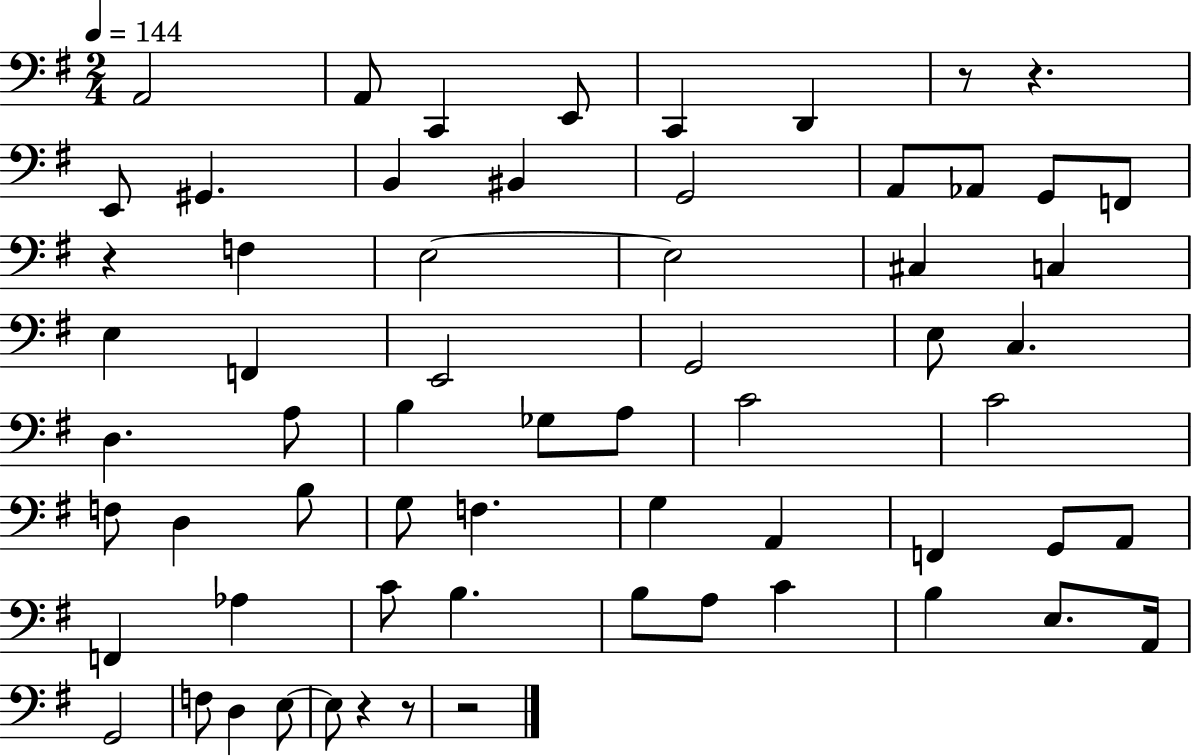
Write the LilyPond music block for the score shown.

{
  \clef bass
  \numericTimeSignature
  \time 2/4
  \key g \major
  \tempo 4 = 144
  a,2 | a,8 c,4 e,8 | c,4 d,4 | r8 r4. | \break e,8 gis,4. | b,4 bis,4 | g,2 | a,8 aes,8 g,8 f,8 | \break r4 f4 | e2~ | e2 | cis4 c4 | \break e4 f,4 | e,2 | g,2 | e8 c4. | \break d4. a8 | b4 ges8 a8 | c'2 | c'2 | \break f8 d4 b8 | g8 f4. | g4 a,4 | f,4 g,8 a,8 | \break f,4 aes4 | c'8 b4. | b8 a8 c'4 | b4 e8. a,16 | \break g,2 | f8 d4 e8~ | e8 r4 r8 | r2 | \break \bar "|."
}